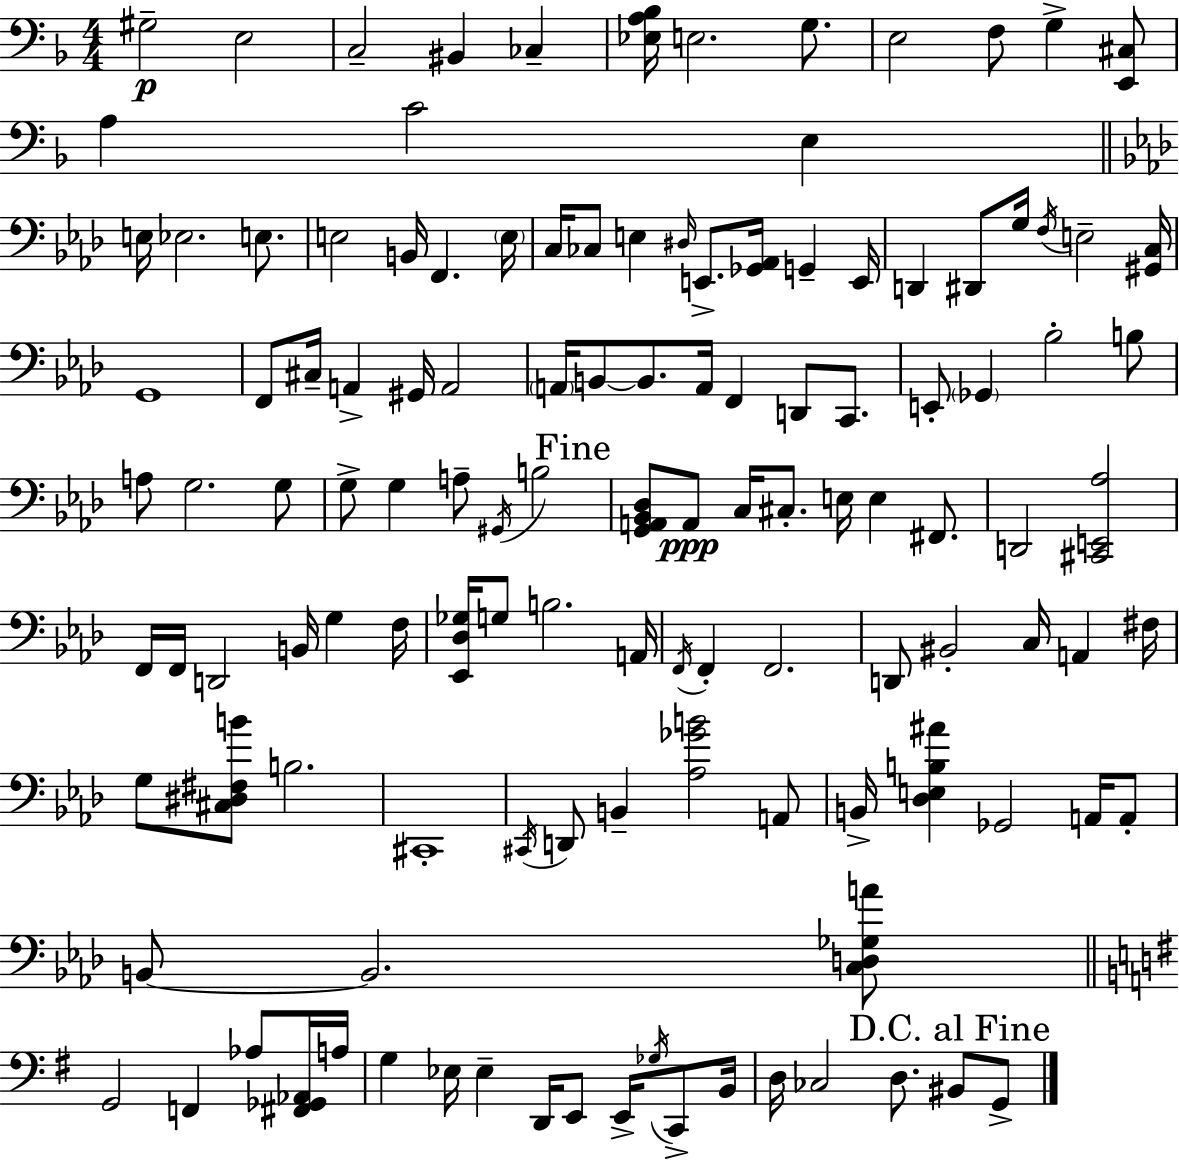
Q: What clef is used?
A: bass